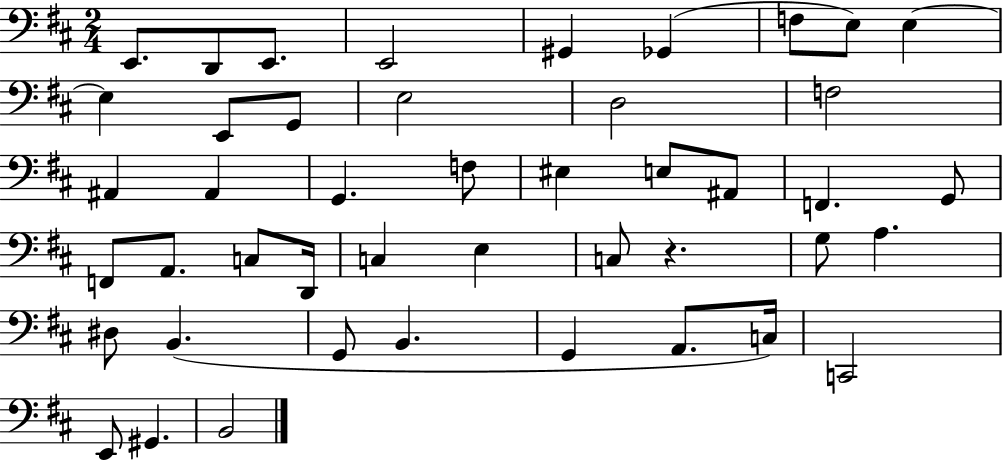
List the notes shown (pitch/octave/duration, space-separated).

E2/e. D2/e E2/e. E2/h G#2/q Gb2/q F3/e E3/e E3/q E3/q E2/e G2/e E3/h D3/h F3/h A#2/q A#2/q G2/q. F3/e E#3/q E3/e A#2/e F2/q. G2/e F2/e A2/e. C3/e D2/s C3/q E3/q C3/e R/q. G3/e A3/q. D#3/e B2/q. G2/e B2/q. G2/q A2/e. C3/s C2/h E2/e G#2/q. B2/h